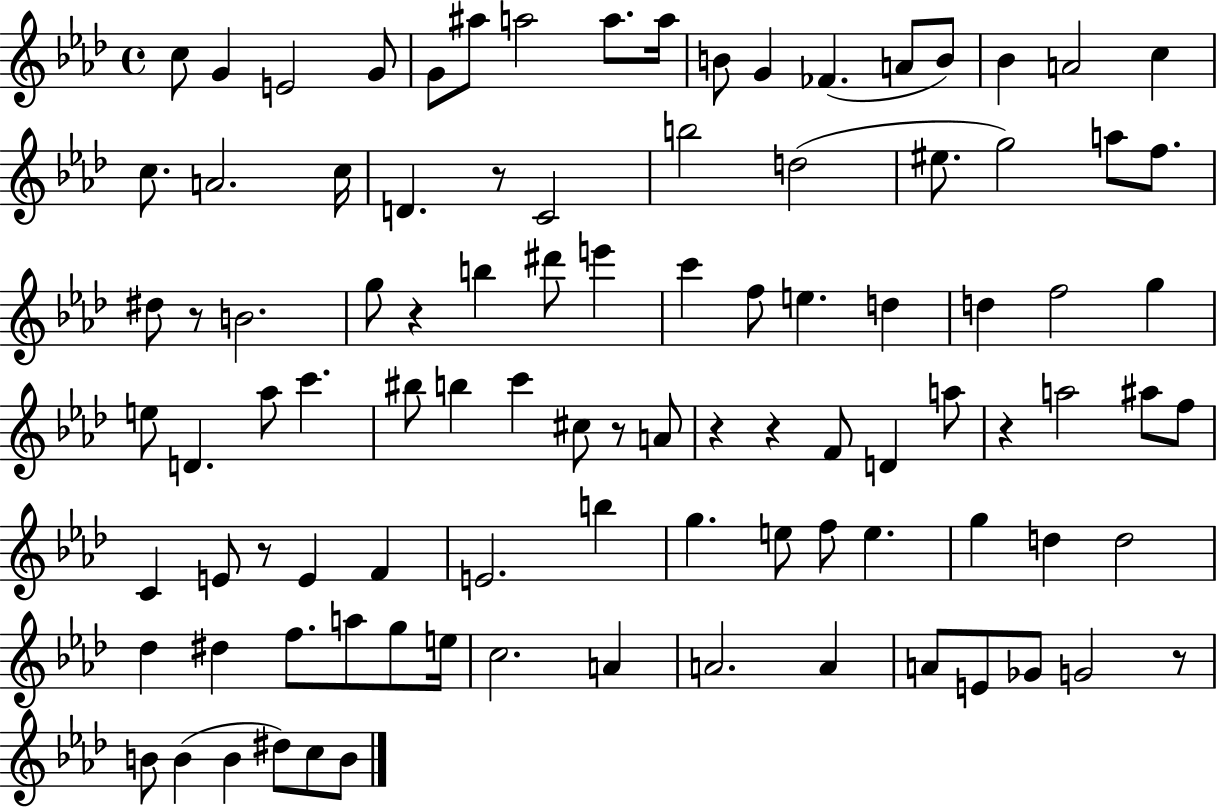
C5/e G4/q E4/h G4/e G4/e A#5/e A5/h A5/e. A5/s B4/e G4/q Fb4/q. A4/e B4/e Bb4/q A4/h C5/q C5/e. A4/h. C5/s D4/q. R/e C4/h B5/h D5/h E#5/e. G5/h A5/e F5/e. D#5/e R/e B4/h. G5/e R/q B5/q D#6/e E6/q C6/q F5/e E5/q. D5/q D5/q F5/h G5/q E5/e D4/q. Ab5/e C6/q. B#5/e B5/q C6/q C#5/e R/e A4/e R/q R/q F4/e D4/q A5/e R/q A5/h A#5/e F5/e C4/q E4/e R/e E4/q F4/q E4/h. B5/q G5/q. E5/e F5/e E5/q. G5/q D5/q D5/h Db5/q D#5/q F5/e. A5/e G5/e E5/s C5/h. A4/q A4/h. A4/q A4/e E4/e Gb4/e G4/h R/e B4/e B4/q B4/q D#5/e C5/e B4/e